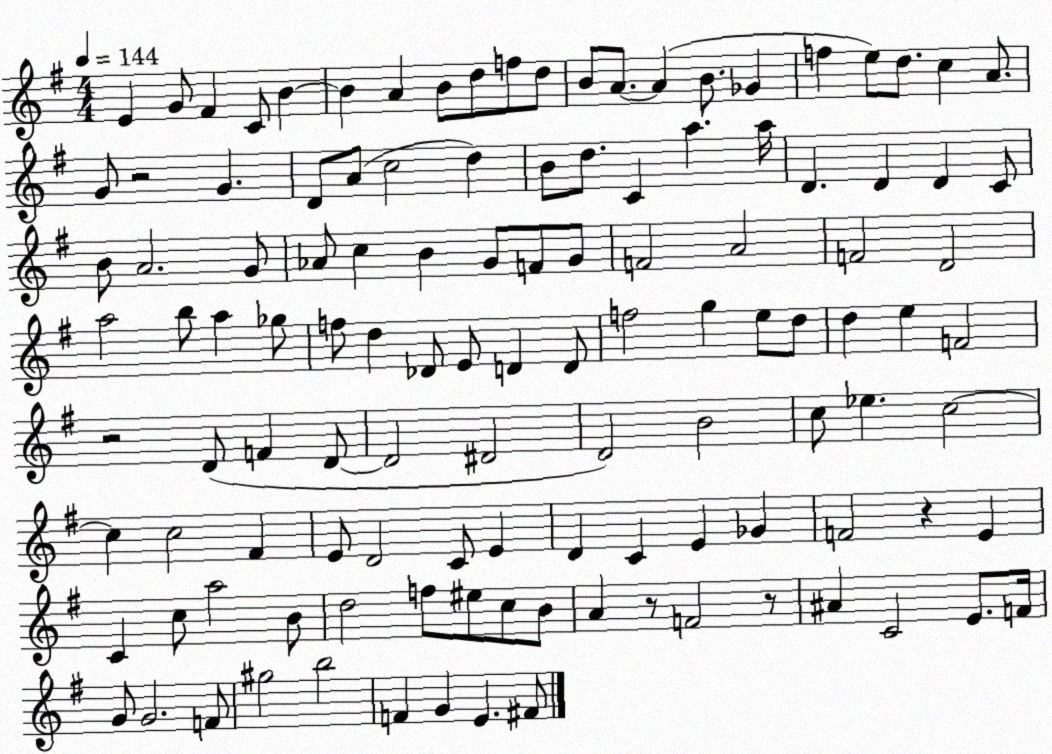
X:1
T:
M:4/4
L:1/8
Q:1/4=144
K:G
E2 G F2 C B2- | B2 A2 B d =f d | B A3/2- (A2 B3/2 _G2 | =f2 e) d3/2 c2 A3/2 |
G z4 G3 | D (A c4 d2) | B d3/2 C2 a3 a/2 | D3 D2 D2 C |
B A6 G | _A c2 B2 G =F G | =F4 A4 | =F4 D4 |
a4 b a2 _g | =f d2 _D E =D2 =D | =f4 g2 e d | d2 e2 =F4 |
z4 (D =F2 D- | D4 ^D4 | D4) B4 | c _e3 c4- |
c2 c4 F2 | E D4 C E2 | D2 C2 E2 _G2 | =F4 z2 E2 |
C2 c a4 B | d4 =f ^e c B | A2 z =F4 z | ^A2 C4 E3/2 =F/2 |
G G6 =F | ^g4 b4 | =F2 G2 E3 ^F |]